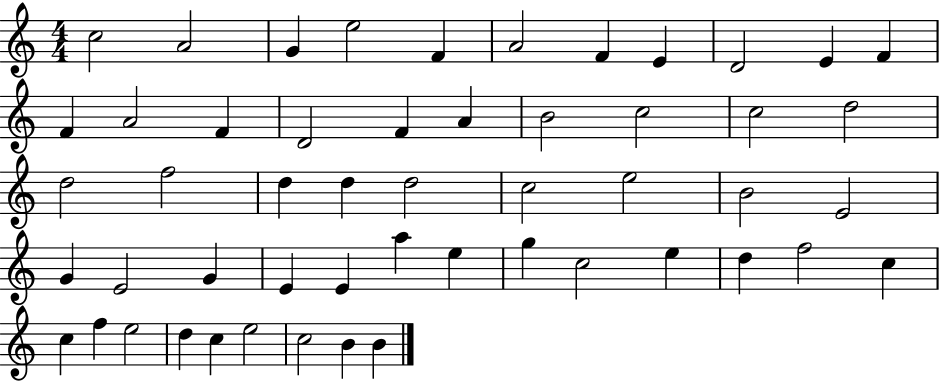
C5/h A4/h G4/q E5/h F4/q A4/h F4/q E4/q D4/h E4/q F4/q F4/q A4/h F4/q D4/h F4/q A4/q B4/h C5/h C5/h D5/h D5/h F5/h D5/q D5/q D5/h C5/h E5/h B4/h E4/h G4/q E4/h G4/q E4/q E4/q A5/q E5/q G5/q C5/h E5/q D5/q F5/h C5/q C5/q F5/q E5/h D5/q C5/q E5/h C5/h B4/q B4/q